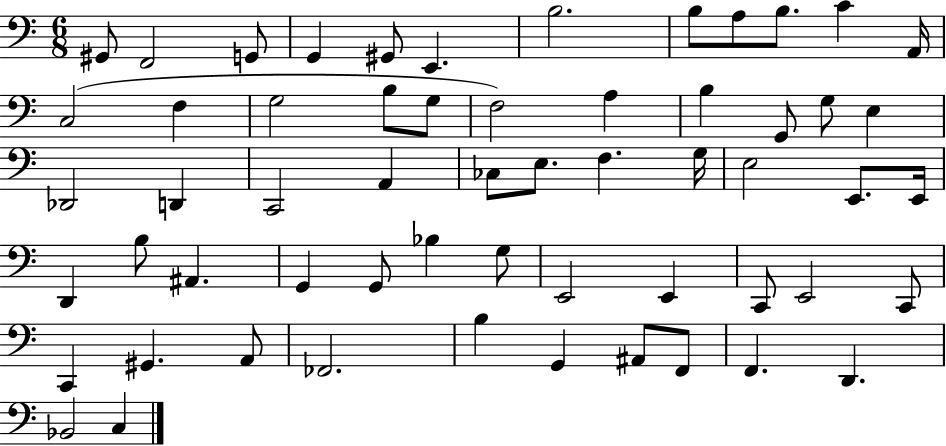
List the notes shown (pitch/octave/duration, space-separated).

G#2/e F2/h G2/e G2/q G#2/e E2/q. B3/h. B3/e A3/e B3/e. C4/q A2/s C3/h F3/q G3/h B3/e G3/e F3/h A3/q B3/q G2/e G3/e E3/q Db2/h D2/q C2/h A2/q Cb3/e E3/e. F3/q. G3/s E3/h E2/e. E2/s D2/q B3/e A#2/q. G2/q G2/e Bb3/q G3/e E2/h E2/q C2/e E2/h C2/e C2/q G#2/q. A2/e Fb2/h. B3/q G2/q A#2/e F2/e F2/q. D2/q. Bb2/h C3/q